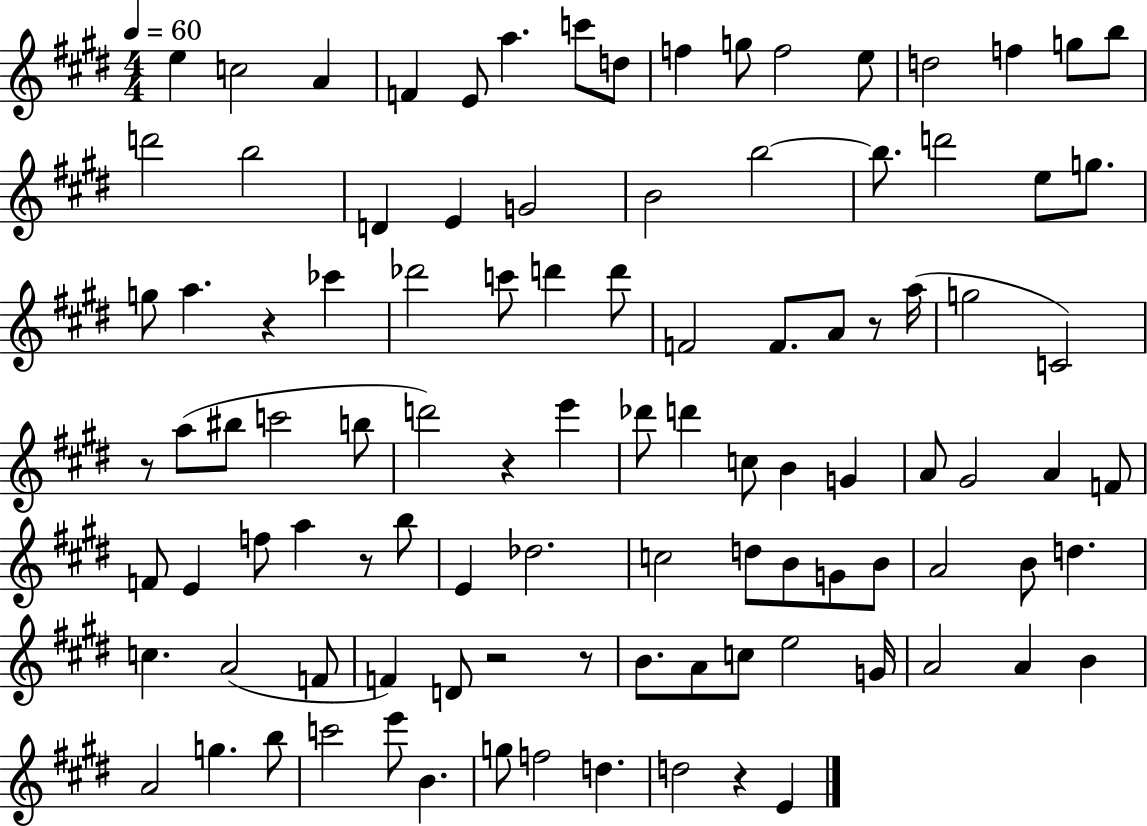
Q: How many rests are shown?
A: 8